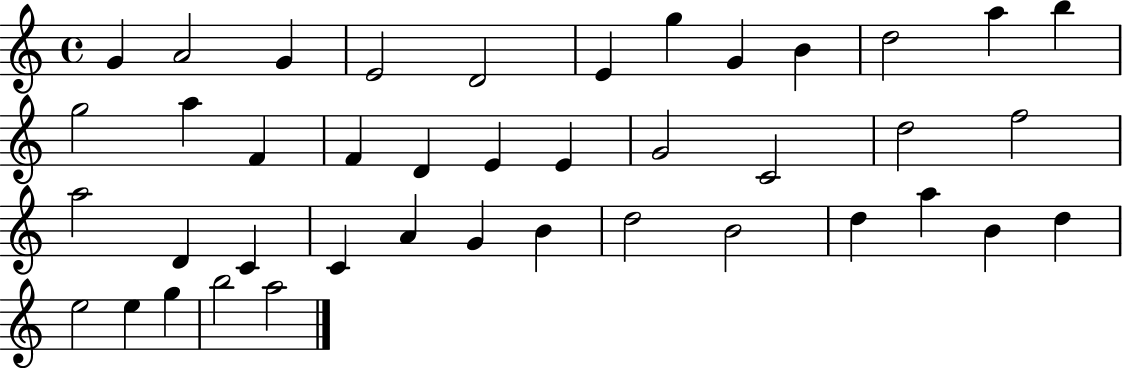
G4/q A4/h G4/q E4/h D4/h E4/q G5/q G4/q B4/q D5/h A5/q B5/q G5/h A5/q F4/q F4/q D4/q E4/q E4/q G4/h C4/h D5/h F5/h A5/h D4/q C4/q C4/q A4/q G4/q B4/q D5/h B4/h D5/q A5/q B4/q D5/q E5/h E5/q G5/q B5/h A5/h